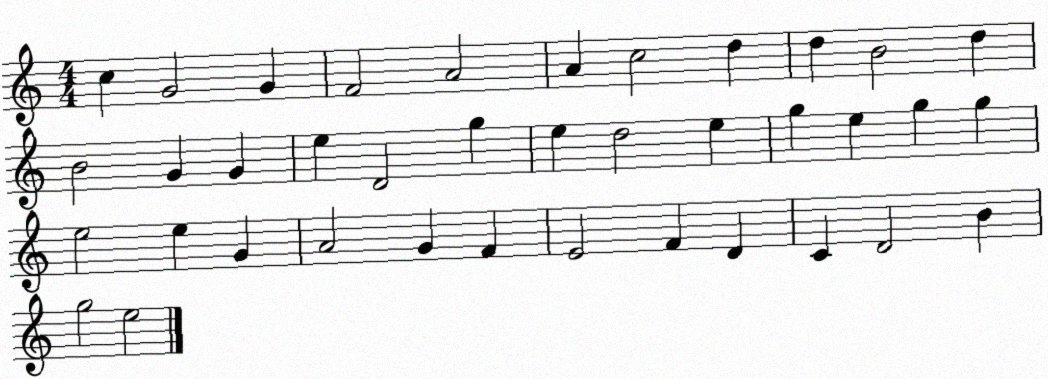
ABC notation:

X:1
T:
M:4/4
L:1/8
K:C
c2 G4 G2 | F4 A4 | A2 c4 d2 | d2 B4 d2 |
B4 G2 G2 | e2 D4 g2 | e2 d4 e2 | g2 e2 g2 g2 |
e4 e2 G2 | A4 G2 F2 | E4 F2 D2 | C2 D4 B2 |
g4 e4 |]